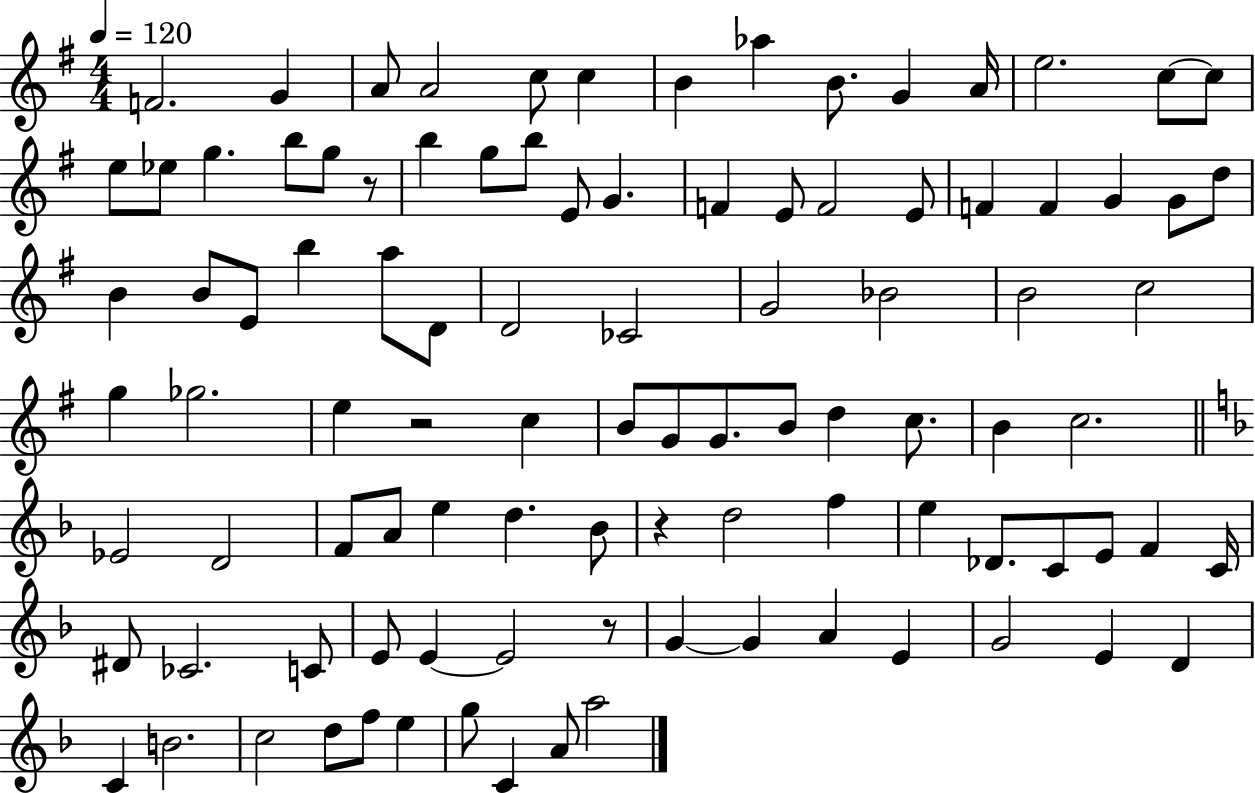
X:1
T:
M:4/4
L:1/8
Q:1/4=120
K:G
=F6 G2 | A A4 c c2 | B2 _a2 B3/2 G2 =A/2 | e6 c- c |
e _e g3 b g z | b2 g b E G3 | =F2 E =F4 E | =F2 =F2 G2 G d |
B2 B E b2 a D | D4 _C4 | G4 _B4 | B4 c4 |
g2 _g6 | e2 z4 c2 | B G G3/2 B d2 c3/2 | B2 c6 ||
K:Dm
_E4 D4 | F A e2 d3 B | z2 d4 f2 | e2 _D3/2 C E F2 C/2 |
^D _C6 =C | E E2- E4 z | G2- G2 A2 E2 | G4 E2 D2 |
C2 =B6 | c4 d f e2 | g C2 A a4 |]